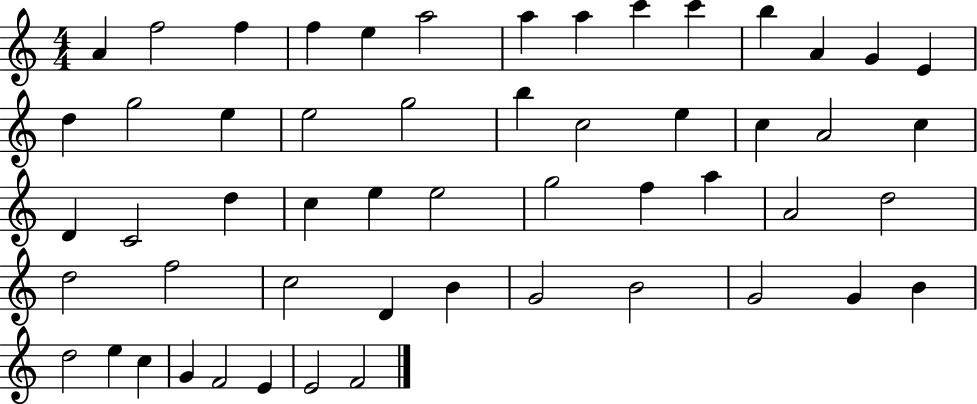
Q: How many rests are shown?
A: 0